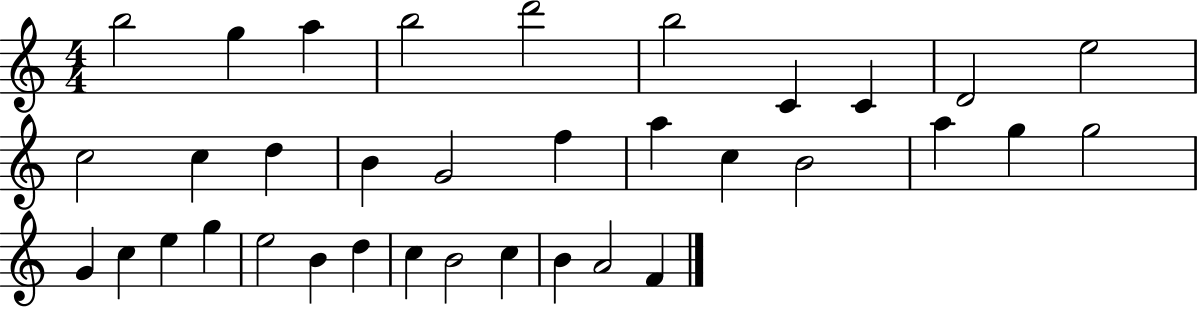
{
  \clef treble
  \numericTimeSignature
  \time 4/4
  \key c \major
  b''2 g''4 a''4 | b''2 d'''2 | b''2 c'4 c'4 | d'2 e''2 | \break c''2 c''4 d''4 | b'4 g'2 f''4 | a''4 c''4 b'2 | a''4 g''4 g''2 | \break g'4 c''4 e''4 g''4 | e''2 b'4 d''4 | c''4 b'2 c''4 | b'4 a'2 f'4 | \break \bar "|."
}